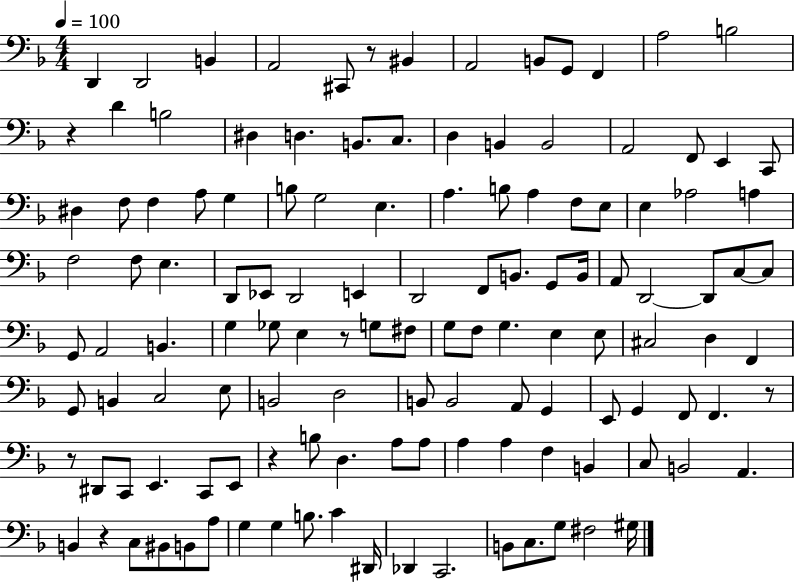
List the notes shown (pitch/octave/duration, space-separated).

D2/q D2/h B2/q A2/h C#2/e R/e B#2/q A2/h B2/e G2/e F2/q A3/h B3/h R/q D4/q B3/h D#3/q D3/q. B2/e. C3/e. D3/q B2/q B2/h A2/h F2/e E2/q C2/e D#3/q F3/e F3/q A3/e G3/q B3/e G3/h E3/q. A3/q. B3/e A3/q F3/e E3/e E3/q Ab3/h A3/q F3/h F3/e E3/q. D2/e Eb2/e D2/h E2/q D2/h F2/e B2/e. G2/e B2/s A2/e D2/h D2/e C3/e C3/e G2/e A2/h B2/q. G3/q Gb3/e E3/q R/e G3/e F#3/e G3/e F3/e G3/q. E3/q E3/e C#3/h D3/q F2/q G2/e B2/q C3/h E3/e B2/h D3/h B2/e B2/h A2/e G2/q E2/e G2/q F2/e F2/q. R/e R/e D#2/e C2/e E2/q. C2/e E2/e R/q B3/e D3/q. A3/e A3/e A3/q A3/q F3/q B2/q C3/e B2/h A2/q. B2/q R/q C3/e B#2/e B2/e A3/e G3/q G3/q B3/e. C4/q D#2/s Db2/q C2/h. B2/e C3/e. G3/e F#3/h G#3/s